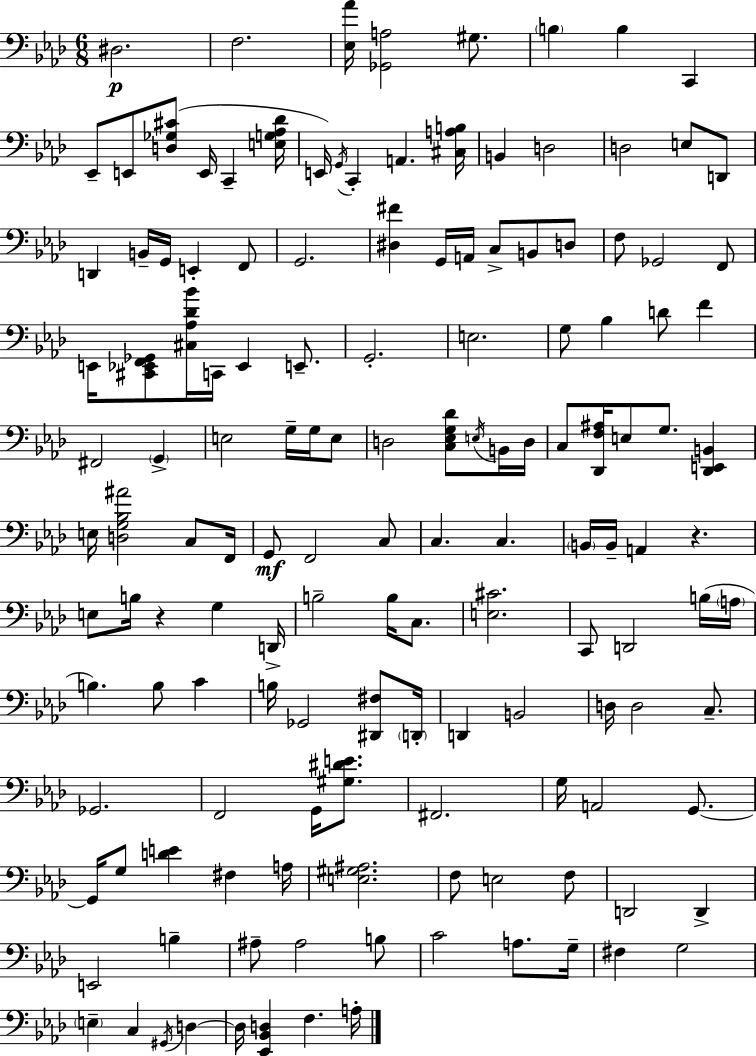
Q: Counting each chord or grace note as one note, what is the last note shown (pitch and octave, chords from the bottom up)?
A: A3